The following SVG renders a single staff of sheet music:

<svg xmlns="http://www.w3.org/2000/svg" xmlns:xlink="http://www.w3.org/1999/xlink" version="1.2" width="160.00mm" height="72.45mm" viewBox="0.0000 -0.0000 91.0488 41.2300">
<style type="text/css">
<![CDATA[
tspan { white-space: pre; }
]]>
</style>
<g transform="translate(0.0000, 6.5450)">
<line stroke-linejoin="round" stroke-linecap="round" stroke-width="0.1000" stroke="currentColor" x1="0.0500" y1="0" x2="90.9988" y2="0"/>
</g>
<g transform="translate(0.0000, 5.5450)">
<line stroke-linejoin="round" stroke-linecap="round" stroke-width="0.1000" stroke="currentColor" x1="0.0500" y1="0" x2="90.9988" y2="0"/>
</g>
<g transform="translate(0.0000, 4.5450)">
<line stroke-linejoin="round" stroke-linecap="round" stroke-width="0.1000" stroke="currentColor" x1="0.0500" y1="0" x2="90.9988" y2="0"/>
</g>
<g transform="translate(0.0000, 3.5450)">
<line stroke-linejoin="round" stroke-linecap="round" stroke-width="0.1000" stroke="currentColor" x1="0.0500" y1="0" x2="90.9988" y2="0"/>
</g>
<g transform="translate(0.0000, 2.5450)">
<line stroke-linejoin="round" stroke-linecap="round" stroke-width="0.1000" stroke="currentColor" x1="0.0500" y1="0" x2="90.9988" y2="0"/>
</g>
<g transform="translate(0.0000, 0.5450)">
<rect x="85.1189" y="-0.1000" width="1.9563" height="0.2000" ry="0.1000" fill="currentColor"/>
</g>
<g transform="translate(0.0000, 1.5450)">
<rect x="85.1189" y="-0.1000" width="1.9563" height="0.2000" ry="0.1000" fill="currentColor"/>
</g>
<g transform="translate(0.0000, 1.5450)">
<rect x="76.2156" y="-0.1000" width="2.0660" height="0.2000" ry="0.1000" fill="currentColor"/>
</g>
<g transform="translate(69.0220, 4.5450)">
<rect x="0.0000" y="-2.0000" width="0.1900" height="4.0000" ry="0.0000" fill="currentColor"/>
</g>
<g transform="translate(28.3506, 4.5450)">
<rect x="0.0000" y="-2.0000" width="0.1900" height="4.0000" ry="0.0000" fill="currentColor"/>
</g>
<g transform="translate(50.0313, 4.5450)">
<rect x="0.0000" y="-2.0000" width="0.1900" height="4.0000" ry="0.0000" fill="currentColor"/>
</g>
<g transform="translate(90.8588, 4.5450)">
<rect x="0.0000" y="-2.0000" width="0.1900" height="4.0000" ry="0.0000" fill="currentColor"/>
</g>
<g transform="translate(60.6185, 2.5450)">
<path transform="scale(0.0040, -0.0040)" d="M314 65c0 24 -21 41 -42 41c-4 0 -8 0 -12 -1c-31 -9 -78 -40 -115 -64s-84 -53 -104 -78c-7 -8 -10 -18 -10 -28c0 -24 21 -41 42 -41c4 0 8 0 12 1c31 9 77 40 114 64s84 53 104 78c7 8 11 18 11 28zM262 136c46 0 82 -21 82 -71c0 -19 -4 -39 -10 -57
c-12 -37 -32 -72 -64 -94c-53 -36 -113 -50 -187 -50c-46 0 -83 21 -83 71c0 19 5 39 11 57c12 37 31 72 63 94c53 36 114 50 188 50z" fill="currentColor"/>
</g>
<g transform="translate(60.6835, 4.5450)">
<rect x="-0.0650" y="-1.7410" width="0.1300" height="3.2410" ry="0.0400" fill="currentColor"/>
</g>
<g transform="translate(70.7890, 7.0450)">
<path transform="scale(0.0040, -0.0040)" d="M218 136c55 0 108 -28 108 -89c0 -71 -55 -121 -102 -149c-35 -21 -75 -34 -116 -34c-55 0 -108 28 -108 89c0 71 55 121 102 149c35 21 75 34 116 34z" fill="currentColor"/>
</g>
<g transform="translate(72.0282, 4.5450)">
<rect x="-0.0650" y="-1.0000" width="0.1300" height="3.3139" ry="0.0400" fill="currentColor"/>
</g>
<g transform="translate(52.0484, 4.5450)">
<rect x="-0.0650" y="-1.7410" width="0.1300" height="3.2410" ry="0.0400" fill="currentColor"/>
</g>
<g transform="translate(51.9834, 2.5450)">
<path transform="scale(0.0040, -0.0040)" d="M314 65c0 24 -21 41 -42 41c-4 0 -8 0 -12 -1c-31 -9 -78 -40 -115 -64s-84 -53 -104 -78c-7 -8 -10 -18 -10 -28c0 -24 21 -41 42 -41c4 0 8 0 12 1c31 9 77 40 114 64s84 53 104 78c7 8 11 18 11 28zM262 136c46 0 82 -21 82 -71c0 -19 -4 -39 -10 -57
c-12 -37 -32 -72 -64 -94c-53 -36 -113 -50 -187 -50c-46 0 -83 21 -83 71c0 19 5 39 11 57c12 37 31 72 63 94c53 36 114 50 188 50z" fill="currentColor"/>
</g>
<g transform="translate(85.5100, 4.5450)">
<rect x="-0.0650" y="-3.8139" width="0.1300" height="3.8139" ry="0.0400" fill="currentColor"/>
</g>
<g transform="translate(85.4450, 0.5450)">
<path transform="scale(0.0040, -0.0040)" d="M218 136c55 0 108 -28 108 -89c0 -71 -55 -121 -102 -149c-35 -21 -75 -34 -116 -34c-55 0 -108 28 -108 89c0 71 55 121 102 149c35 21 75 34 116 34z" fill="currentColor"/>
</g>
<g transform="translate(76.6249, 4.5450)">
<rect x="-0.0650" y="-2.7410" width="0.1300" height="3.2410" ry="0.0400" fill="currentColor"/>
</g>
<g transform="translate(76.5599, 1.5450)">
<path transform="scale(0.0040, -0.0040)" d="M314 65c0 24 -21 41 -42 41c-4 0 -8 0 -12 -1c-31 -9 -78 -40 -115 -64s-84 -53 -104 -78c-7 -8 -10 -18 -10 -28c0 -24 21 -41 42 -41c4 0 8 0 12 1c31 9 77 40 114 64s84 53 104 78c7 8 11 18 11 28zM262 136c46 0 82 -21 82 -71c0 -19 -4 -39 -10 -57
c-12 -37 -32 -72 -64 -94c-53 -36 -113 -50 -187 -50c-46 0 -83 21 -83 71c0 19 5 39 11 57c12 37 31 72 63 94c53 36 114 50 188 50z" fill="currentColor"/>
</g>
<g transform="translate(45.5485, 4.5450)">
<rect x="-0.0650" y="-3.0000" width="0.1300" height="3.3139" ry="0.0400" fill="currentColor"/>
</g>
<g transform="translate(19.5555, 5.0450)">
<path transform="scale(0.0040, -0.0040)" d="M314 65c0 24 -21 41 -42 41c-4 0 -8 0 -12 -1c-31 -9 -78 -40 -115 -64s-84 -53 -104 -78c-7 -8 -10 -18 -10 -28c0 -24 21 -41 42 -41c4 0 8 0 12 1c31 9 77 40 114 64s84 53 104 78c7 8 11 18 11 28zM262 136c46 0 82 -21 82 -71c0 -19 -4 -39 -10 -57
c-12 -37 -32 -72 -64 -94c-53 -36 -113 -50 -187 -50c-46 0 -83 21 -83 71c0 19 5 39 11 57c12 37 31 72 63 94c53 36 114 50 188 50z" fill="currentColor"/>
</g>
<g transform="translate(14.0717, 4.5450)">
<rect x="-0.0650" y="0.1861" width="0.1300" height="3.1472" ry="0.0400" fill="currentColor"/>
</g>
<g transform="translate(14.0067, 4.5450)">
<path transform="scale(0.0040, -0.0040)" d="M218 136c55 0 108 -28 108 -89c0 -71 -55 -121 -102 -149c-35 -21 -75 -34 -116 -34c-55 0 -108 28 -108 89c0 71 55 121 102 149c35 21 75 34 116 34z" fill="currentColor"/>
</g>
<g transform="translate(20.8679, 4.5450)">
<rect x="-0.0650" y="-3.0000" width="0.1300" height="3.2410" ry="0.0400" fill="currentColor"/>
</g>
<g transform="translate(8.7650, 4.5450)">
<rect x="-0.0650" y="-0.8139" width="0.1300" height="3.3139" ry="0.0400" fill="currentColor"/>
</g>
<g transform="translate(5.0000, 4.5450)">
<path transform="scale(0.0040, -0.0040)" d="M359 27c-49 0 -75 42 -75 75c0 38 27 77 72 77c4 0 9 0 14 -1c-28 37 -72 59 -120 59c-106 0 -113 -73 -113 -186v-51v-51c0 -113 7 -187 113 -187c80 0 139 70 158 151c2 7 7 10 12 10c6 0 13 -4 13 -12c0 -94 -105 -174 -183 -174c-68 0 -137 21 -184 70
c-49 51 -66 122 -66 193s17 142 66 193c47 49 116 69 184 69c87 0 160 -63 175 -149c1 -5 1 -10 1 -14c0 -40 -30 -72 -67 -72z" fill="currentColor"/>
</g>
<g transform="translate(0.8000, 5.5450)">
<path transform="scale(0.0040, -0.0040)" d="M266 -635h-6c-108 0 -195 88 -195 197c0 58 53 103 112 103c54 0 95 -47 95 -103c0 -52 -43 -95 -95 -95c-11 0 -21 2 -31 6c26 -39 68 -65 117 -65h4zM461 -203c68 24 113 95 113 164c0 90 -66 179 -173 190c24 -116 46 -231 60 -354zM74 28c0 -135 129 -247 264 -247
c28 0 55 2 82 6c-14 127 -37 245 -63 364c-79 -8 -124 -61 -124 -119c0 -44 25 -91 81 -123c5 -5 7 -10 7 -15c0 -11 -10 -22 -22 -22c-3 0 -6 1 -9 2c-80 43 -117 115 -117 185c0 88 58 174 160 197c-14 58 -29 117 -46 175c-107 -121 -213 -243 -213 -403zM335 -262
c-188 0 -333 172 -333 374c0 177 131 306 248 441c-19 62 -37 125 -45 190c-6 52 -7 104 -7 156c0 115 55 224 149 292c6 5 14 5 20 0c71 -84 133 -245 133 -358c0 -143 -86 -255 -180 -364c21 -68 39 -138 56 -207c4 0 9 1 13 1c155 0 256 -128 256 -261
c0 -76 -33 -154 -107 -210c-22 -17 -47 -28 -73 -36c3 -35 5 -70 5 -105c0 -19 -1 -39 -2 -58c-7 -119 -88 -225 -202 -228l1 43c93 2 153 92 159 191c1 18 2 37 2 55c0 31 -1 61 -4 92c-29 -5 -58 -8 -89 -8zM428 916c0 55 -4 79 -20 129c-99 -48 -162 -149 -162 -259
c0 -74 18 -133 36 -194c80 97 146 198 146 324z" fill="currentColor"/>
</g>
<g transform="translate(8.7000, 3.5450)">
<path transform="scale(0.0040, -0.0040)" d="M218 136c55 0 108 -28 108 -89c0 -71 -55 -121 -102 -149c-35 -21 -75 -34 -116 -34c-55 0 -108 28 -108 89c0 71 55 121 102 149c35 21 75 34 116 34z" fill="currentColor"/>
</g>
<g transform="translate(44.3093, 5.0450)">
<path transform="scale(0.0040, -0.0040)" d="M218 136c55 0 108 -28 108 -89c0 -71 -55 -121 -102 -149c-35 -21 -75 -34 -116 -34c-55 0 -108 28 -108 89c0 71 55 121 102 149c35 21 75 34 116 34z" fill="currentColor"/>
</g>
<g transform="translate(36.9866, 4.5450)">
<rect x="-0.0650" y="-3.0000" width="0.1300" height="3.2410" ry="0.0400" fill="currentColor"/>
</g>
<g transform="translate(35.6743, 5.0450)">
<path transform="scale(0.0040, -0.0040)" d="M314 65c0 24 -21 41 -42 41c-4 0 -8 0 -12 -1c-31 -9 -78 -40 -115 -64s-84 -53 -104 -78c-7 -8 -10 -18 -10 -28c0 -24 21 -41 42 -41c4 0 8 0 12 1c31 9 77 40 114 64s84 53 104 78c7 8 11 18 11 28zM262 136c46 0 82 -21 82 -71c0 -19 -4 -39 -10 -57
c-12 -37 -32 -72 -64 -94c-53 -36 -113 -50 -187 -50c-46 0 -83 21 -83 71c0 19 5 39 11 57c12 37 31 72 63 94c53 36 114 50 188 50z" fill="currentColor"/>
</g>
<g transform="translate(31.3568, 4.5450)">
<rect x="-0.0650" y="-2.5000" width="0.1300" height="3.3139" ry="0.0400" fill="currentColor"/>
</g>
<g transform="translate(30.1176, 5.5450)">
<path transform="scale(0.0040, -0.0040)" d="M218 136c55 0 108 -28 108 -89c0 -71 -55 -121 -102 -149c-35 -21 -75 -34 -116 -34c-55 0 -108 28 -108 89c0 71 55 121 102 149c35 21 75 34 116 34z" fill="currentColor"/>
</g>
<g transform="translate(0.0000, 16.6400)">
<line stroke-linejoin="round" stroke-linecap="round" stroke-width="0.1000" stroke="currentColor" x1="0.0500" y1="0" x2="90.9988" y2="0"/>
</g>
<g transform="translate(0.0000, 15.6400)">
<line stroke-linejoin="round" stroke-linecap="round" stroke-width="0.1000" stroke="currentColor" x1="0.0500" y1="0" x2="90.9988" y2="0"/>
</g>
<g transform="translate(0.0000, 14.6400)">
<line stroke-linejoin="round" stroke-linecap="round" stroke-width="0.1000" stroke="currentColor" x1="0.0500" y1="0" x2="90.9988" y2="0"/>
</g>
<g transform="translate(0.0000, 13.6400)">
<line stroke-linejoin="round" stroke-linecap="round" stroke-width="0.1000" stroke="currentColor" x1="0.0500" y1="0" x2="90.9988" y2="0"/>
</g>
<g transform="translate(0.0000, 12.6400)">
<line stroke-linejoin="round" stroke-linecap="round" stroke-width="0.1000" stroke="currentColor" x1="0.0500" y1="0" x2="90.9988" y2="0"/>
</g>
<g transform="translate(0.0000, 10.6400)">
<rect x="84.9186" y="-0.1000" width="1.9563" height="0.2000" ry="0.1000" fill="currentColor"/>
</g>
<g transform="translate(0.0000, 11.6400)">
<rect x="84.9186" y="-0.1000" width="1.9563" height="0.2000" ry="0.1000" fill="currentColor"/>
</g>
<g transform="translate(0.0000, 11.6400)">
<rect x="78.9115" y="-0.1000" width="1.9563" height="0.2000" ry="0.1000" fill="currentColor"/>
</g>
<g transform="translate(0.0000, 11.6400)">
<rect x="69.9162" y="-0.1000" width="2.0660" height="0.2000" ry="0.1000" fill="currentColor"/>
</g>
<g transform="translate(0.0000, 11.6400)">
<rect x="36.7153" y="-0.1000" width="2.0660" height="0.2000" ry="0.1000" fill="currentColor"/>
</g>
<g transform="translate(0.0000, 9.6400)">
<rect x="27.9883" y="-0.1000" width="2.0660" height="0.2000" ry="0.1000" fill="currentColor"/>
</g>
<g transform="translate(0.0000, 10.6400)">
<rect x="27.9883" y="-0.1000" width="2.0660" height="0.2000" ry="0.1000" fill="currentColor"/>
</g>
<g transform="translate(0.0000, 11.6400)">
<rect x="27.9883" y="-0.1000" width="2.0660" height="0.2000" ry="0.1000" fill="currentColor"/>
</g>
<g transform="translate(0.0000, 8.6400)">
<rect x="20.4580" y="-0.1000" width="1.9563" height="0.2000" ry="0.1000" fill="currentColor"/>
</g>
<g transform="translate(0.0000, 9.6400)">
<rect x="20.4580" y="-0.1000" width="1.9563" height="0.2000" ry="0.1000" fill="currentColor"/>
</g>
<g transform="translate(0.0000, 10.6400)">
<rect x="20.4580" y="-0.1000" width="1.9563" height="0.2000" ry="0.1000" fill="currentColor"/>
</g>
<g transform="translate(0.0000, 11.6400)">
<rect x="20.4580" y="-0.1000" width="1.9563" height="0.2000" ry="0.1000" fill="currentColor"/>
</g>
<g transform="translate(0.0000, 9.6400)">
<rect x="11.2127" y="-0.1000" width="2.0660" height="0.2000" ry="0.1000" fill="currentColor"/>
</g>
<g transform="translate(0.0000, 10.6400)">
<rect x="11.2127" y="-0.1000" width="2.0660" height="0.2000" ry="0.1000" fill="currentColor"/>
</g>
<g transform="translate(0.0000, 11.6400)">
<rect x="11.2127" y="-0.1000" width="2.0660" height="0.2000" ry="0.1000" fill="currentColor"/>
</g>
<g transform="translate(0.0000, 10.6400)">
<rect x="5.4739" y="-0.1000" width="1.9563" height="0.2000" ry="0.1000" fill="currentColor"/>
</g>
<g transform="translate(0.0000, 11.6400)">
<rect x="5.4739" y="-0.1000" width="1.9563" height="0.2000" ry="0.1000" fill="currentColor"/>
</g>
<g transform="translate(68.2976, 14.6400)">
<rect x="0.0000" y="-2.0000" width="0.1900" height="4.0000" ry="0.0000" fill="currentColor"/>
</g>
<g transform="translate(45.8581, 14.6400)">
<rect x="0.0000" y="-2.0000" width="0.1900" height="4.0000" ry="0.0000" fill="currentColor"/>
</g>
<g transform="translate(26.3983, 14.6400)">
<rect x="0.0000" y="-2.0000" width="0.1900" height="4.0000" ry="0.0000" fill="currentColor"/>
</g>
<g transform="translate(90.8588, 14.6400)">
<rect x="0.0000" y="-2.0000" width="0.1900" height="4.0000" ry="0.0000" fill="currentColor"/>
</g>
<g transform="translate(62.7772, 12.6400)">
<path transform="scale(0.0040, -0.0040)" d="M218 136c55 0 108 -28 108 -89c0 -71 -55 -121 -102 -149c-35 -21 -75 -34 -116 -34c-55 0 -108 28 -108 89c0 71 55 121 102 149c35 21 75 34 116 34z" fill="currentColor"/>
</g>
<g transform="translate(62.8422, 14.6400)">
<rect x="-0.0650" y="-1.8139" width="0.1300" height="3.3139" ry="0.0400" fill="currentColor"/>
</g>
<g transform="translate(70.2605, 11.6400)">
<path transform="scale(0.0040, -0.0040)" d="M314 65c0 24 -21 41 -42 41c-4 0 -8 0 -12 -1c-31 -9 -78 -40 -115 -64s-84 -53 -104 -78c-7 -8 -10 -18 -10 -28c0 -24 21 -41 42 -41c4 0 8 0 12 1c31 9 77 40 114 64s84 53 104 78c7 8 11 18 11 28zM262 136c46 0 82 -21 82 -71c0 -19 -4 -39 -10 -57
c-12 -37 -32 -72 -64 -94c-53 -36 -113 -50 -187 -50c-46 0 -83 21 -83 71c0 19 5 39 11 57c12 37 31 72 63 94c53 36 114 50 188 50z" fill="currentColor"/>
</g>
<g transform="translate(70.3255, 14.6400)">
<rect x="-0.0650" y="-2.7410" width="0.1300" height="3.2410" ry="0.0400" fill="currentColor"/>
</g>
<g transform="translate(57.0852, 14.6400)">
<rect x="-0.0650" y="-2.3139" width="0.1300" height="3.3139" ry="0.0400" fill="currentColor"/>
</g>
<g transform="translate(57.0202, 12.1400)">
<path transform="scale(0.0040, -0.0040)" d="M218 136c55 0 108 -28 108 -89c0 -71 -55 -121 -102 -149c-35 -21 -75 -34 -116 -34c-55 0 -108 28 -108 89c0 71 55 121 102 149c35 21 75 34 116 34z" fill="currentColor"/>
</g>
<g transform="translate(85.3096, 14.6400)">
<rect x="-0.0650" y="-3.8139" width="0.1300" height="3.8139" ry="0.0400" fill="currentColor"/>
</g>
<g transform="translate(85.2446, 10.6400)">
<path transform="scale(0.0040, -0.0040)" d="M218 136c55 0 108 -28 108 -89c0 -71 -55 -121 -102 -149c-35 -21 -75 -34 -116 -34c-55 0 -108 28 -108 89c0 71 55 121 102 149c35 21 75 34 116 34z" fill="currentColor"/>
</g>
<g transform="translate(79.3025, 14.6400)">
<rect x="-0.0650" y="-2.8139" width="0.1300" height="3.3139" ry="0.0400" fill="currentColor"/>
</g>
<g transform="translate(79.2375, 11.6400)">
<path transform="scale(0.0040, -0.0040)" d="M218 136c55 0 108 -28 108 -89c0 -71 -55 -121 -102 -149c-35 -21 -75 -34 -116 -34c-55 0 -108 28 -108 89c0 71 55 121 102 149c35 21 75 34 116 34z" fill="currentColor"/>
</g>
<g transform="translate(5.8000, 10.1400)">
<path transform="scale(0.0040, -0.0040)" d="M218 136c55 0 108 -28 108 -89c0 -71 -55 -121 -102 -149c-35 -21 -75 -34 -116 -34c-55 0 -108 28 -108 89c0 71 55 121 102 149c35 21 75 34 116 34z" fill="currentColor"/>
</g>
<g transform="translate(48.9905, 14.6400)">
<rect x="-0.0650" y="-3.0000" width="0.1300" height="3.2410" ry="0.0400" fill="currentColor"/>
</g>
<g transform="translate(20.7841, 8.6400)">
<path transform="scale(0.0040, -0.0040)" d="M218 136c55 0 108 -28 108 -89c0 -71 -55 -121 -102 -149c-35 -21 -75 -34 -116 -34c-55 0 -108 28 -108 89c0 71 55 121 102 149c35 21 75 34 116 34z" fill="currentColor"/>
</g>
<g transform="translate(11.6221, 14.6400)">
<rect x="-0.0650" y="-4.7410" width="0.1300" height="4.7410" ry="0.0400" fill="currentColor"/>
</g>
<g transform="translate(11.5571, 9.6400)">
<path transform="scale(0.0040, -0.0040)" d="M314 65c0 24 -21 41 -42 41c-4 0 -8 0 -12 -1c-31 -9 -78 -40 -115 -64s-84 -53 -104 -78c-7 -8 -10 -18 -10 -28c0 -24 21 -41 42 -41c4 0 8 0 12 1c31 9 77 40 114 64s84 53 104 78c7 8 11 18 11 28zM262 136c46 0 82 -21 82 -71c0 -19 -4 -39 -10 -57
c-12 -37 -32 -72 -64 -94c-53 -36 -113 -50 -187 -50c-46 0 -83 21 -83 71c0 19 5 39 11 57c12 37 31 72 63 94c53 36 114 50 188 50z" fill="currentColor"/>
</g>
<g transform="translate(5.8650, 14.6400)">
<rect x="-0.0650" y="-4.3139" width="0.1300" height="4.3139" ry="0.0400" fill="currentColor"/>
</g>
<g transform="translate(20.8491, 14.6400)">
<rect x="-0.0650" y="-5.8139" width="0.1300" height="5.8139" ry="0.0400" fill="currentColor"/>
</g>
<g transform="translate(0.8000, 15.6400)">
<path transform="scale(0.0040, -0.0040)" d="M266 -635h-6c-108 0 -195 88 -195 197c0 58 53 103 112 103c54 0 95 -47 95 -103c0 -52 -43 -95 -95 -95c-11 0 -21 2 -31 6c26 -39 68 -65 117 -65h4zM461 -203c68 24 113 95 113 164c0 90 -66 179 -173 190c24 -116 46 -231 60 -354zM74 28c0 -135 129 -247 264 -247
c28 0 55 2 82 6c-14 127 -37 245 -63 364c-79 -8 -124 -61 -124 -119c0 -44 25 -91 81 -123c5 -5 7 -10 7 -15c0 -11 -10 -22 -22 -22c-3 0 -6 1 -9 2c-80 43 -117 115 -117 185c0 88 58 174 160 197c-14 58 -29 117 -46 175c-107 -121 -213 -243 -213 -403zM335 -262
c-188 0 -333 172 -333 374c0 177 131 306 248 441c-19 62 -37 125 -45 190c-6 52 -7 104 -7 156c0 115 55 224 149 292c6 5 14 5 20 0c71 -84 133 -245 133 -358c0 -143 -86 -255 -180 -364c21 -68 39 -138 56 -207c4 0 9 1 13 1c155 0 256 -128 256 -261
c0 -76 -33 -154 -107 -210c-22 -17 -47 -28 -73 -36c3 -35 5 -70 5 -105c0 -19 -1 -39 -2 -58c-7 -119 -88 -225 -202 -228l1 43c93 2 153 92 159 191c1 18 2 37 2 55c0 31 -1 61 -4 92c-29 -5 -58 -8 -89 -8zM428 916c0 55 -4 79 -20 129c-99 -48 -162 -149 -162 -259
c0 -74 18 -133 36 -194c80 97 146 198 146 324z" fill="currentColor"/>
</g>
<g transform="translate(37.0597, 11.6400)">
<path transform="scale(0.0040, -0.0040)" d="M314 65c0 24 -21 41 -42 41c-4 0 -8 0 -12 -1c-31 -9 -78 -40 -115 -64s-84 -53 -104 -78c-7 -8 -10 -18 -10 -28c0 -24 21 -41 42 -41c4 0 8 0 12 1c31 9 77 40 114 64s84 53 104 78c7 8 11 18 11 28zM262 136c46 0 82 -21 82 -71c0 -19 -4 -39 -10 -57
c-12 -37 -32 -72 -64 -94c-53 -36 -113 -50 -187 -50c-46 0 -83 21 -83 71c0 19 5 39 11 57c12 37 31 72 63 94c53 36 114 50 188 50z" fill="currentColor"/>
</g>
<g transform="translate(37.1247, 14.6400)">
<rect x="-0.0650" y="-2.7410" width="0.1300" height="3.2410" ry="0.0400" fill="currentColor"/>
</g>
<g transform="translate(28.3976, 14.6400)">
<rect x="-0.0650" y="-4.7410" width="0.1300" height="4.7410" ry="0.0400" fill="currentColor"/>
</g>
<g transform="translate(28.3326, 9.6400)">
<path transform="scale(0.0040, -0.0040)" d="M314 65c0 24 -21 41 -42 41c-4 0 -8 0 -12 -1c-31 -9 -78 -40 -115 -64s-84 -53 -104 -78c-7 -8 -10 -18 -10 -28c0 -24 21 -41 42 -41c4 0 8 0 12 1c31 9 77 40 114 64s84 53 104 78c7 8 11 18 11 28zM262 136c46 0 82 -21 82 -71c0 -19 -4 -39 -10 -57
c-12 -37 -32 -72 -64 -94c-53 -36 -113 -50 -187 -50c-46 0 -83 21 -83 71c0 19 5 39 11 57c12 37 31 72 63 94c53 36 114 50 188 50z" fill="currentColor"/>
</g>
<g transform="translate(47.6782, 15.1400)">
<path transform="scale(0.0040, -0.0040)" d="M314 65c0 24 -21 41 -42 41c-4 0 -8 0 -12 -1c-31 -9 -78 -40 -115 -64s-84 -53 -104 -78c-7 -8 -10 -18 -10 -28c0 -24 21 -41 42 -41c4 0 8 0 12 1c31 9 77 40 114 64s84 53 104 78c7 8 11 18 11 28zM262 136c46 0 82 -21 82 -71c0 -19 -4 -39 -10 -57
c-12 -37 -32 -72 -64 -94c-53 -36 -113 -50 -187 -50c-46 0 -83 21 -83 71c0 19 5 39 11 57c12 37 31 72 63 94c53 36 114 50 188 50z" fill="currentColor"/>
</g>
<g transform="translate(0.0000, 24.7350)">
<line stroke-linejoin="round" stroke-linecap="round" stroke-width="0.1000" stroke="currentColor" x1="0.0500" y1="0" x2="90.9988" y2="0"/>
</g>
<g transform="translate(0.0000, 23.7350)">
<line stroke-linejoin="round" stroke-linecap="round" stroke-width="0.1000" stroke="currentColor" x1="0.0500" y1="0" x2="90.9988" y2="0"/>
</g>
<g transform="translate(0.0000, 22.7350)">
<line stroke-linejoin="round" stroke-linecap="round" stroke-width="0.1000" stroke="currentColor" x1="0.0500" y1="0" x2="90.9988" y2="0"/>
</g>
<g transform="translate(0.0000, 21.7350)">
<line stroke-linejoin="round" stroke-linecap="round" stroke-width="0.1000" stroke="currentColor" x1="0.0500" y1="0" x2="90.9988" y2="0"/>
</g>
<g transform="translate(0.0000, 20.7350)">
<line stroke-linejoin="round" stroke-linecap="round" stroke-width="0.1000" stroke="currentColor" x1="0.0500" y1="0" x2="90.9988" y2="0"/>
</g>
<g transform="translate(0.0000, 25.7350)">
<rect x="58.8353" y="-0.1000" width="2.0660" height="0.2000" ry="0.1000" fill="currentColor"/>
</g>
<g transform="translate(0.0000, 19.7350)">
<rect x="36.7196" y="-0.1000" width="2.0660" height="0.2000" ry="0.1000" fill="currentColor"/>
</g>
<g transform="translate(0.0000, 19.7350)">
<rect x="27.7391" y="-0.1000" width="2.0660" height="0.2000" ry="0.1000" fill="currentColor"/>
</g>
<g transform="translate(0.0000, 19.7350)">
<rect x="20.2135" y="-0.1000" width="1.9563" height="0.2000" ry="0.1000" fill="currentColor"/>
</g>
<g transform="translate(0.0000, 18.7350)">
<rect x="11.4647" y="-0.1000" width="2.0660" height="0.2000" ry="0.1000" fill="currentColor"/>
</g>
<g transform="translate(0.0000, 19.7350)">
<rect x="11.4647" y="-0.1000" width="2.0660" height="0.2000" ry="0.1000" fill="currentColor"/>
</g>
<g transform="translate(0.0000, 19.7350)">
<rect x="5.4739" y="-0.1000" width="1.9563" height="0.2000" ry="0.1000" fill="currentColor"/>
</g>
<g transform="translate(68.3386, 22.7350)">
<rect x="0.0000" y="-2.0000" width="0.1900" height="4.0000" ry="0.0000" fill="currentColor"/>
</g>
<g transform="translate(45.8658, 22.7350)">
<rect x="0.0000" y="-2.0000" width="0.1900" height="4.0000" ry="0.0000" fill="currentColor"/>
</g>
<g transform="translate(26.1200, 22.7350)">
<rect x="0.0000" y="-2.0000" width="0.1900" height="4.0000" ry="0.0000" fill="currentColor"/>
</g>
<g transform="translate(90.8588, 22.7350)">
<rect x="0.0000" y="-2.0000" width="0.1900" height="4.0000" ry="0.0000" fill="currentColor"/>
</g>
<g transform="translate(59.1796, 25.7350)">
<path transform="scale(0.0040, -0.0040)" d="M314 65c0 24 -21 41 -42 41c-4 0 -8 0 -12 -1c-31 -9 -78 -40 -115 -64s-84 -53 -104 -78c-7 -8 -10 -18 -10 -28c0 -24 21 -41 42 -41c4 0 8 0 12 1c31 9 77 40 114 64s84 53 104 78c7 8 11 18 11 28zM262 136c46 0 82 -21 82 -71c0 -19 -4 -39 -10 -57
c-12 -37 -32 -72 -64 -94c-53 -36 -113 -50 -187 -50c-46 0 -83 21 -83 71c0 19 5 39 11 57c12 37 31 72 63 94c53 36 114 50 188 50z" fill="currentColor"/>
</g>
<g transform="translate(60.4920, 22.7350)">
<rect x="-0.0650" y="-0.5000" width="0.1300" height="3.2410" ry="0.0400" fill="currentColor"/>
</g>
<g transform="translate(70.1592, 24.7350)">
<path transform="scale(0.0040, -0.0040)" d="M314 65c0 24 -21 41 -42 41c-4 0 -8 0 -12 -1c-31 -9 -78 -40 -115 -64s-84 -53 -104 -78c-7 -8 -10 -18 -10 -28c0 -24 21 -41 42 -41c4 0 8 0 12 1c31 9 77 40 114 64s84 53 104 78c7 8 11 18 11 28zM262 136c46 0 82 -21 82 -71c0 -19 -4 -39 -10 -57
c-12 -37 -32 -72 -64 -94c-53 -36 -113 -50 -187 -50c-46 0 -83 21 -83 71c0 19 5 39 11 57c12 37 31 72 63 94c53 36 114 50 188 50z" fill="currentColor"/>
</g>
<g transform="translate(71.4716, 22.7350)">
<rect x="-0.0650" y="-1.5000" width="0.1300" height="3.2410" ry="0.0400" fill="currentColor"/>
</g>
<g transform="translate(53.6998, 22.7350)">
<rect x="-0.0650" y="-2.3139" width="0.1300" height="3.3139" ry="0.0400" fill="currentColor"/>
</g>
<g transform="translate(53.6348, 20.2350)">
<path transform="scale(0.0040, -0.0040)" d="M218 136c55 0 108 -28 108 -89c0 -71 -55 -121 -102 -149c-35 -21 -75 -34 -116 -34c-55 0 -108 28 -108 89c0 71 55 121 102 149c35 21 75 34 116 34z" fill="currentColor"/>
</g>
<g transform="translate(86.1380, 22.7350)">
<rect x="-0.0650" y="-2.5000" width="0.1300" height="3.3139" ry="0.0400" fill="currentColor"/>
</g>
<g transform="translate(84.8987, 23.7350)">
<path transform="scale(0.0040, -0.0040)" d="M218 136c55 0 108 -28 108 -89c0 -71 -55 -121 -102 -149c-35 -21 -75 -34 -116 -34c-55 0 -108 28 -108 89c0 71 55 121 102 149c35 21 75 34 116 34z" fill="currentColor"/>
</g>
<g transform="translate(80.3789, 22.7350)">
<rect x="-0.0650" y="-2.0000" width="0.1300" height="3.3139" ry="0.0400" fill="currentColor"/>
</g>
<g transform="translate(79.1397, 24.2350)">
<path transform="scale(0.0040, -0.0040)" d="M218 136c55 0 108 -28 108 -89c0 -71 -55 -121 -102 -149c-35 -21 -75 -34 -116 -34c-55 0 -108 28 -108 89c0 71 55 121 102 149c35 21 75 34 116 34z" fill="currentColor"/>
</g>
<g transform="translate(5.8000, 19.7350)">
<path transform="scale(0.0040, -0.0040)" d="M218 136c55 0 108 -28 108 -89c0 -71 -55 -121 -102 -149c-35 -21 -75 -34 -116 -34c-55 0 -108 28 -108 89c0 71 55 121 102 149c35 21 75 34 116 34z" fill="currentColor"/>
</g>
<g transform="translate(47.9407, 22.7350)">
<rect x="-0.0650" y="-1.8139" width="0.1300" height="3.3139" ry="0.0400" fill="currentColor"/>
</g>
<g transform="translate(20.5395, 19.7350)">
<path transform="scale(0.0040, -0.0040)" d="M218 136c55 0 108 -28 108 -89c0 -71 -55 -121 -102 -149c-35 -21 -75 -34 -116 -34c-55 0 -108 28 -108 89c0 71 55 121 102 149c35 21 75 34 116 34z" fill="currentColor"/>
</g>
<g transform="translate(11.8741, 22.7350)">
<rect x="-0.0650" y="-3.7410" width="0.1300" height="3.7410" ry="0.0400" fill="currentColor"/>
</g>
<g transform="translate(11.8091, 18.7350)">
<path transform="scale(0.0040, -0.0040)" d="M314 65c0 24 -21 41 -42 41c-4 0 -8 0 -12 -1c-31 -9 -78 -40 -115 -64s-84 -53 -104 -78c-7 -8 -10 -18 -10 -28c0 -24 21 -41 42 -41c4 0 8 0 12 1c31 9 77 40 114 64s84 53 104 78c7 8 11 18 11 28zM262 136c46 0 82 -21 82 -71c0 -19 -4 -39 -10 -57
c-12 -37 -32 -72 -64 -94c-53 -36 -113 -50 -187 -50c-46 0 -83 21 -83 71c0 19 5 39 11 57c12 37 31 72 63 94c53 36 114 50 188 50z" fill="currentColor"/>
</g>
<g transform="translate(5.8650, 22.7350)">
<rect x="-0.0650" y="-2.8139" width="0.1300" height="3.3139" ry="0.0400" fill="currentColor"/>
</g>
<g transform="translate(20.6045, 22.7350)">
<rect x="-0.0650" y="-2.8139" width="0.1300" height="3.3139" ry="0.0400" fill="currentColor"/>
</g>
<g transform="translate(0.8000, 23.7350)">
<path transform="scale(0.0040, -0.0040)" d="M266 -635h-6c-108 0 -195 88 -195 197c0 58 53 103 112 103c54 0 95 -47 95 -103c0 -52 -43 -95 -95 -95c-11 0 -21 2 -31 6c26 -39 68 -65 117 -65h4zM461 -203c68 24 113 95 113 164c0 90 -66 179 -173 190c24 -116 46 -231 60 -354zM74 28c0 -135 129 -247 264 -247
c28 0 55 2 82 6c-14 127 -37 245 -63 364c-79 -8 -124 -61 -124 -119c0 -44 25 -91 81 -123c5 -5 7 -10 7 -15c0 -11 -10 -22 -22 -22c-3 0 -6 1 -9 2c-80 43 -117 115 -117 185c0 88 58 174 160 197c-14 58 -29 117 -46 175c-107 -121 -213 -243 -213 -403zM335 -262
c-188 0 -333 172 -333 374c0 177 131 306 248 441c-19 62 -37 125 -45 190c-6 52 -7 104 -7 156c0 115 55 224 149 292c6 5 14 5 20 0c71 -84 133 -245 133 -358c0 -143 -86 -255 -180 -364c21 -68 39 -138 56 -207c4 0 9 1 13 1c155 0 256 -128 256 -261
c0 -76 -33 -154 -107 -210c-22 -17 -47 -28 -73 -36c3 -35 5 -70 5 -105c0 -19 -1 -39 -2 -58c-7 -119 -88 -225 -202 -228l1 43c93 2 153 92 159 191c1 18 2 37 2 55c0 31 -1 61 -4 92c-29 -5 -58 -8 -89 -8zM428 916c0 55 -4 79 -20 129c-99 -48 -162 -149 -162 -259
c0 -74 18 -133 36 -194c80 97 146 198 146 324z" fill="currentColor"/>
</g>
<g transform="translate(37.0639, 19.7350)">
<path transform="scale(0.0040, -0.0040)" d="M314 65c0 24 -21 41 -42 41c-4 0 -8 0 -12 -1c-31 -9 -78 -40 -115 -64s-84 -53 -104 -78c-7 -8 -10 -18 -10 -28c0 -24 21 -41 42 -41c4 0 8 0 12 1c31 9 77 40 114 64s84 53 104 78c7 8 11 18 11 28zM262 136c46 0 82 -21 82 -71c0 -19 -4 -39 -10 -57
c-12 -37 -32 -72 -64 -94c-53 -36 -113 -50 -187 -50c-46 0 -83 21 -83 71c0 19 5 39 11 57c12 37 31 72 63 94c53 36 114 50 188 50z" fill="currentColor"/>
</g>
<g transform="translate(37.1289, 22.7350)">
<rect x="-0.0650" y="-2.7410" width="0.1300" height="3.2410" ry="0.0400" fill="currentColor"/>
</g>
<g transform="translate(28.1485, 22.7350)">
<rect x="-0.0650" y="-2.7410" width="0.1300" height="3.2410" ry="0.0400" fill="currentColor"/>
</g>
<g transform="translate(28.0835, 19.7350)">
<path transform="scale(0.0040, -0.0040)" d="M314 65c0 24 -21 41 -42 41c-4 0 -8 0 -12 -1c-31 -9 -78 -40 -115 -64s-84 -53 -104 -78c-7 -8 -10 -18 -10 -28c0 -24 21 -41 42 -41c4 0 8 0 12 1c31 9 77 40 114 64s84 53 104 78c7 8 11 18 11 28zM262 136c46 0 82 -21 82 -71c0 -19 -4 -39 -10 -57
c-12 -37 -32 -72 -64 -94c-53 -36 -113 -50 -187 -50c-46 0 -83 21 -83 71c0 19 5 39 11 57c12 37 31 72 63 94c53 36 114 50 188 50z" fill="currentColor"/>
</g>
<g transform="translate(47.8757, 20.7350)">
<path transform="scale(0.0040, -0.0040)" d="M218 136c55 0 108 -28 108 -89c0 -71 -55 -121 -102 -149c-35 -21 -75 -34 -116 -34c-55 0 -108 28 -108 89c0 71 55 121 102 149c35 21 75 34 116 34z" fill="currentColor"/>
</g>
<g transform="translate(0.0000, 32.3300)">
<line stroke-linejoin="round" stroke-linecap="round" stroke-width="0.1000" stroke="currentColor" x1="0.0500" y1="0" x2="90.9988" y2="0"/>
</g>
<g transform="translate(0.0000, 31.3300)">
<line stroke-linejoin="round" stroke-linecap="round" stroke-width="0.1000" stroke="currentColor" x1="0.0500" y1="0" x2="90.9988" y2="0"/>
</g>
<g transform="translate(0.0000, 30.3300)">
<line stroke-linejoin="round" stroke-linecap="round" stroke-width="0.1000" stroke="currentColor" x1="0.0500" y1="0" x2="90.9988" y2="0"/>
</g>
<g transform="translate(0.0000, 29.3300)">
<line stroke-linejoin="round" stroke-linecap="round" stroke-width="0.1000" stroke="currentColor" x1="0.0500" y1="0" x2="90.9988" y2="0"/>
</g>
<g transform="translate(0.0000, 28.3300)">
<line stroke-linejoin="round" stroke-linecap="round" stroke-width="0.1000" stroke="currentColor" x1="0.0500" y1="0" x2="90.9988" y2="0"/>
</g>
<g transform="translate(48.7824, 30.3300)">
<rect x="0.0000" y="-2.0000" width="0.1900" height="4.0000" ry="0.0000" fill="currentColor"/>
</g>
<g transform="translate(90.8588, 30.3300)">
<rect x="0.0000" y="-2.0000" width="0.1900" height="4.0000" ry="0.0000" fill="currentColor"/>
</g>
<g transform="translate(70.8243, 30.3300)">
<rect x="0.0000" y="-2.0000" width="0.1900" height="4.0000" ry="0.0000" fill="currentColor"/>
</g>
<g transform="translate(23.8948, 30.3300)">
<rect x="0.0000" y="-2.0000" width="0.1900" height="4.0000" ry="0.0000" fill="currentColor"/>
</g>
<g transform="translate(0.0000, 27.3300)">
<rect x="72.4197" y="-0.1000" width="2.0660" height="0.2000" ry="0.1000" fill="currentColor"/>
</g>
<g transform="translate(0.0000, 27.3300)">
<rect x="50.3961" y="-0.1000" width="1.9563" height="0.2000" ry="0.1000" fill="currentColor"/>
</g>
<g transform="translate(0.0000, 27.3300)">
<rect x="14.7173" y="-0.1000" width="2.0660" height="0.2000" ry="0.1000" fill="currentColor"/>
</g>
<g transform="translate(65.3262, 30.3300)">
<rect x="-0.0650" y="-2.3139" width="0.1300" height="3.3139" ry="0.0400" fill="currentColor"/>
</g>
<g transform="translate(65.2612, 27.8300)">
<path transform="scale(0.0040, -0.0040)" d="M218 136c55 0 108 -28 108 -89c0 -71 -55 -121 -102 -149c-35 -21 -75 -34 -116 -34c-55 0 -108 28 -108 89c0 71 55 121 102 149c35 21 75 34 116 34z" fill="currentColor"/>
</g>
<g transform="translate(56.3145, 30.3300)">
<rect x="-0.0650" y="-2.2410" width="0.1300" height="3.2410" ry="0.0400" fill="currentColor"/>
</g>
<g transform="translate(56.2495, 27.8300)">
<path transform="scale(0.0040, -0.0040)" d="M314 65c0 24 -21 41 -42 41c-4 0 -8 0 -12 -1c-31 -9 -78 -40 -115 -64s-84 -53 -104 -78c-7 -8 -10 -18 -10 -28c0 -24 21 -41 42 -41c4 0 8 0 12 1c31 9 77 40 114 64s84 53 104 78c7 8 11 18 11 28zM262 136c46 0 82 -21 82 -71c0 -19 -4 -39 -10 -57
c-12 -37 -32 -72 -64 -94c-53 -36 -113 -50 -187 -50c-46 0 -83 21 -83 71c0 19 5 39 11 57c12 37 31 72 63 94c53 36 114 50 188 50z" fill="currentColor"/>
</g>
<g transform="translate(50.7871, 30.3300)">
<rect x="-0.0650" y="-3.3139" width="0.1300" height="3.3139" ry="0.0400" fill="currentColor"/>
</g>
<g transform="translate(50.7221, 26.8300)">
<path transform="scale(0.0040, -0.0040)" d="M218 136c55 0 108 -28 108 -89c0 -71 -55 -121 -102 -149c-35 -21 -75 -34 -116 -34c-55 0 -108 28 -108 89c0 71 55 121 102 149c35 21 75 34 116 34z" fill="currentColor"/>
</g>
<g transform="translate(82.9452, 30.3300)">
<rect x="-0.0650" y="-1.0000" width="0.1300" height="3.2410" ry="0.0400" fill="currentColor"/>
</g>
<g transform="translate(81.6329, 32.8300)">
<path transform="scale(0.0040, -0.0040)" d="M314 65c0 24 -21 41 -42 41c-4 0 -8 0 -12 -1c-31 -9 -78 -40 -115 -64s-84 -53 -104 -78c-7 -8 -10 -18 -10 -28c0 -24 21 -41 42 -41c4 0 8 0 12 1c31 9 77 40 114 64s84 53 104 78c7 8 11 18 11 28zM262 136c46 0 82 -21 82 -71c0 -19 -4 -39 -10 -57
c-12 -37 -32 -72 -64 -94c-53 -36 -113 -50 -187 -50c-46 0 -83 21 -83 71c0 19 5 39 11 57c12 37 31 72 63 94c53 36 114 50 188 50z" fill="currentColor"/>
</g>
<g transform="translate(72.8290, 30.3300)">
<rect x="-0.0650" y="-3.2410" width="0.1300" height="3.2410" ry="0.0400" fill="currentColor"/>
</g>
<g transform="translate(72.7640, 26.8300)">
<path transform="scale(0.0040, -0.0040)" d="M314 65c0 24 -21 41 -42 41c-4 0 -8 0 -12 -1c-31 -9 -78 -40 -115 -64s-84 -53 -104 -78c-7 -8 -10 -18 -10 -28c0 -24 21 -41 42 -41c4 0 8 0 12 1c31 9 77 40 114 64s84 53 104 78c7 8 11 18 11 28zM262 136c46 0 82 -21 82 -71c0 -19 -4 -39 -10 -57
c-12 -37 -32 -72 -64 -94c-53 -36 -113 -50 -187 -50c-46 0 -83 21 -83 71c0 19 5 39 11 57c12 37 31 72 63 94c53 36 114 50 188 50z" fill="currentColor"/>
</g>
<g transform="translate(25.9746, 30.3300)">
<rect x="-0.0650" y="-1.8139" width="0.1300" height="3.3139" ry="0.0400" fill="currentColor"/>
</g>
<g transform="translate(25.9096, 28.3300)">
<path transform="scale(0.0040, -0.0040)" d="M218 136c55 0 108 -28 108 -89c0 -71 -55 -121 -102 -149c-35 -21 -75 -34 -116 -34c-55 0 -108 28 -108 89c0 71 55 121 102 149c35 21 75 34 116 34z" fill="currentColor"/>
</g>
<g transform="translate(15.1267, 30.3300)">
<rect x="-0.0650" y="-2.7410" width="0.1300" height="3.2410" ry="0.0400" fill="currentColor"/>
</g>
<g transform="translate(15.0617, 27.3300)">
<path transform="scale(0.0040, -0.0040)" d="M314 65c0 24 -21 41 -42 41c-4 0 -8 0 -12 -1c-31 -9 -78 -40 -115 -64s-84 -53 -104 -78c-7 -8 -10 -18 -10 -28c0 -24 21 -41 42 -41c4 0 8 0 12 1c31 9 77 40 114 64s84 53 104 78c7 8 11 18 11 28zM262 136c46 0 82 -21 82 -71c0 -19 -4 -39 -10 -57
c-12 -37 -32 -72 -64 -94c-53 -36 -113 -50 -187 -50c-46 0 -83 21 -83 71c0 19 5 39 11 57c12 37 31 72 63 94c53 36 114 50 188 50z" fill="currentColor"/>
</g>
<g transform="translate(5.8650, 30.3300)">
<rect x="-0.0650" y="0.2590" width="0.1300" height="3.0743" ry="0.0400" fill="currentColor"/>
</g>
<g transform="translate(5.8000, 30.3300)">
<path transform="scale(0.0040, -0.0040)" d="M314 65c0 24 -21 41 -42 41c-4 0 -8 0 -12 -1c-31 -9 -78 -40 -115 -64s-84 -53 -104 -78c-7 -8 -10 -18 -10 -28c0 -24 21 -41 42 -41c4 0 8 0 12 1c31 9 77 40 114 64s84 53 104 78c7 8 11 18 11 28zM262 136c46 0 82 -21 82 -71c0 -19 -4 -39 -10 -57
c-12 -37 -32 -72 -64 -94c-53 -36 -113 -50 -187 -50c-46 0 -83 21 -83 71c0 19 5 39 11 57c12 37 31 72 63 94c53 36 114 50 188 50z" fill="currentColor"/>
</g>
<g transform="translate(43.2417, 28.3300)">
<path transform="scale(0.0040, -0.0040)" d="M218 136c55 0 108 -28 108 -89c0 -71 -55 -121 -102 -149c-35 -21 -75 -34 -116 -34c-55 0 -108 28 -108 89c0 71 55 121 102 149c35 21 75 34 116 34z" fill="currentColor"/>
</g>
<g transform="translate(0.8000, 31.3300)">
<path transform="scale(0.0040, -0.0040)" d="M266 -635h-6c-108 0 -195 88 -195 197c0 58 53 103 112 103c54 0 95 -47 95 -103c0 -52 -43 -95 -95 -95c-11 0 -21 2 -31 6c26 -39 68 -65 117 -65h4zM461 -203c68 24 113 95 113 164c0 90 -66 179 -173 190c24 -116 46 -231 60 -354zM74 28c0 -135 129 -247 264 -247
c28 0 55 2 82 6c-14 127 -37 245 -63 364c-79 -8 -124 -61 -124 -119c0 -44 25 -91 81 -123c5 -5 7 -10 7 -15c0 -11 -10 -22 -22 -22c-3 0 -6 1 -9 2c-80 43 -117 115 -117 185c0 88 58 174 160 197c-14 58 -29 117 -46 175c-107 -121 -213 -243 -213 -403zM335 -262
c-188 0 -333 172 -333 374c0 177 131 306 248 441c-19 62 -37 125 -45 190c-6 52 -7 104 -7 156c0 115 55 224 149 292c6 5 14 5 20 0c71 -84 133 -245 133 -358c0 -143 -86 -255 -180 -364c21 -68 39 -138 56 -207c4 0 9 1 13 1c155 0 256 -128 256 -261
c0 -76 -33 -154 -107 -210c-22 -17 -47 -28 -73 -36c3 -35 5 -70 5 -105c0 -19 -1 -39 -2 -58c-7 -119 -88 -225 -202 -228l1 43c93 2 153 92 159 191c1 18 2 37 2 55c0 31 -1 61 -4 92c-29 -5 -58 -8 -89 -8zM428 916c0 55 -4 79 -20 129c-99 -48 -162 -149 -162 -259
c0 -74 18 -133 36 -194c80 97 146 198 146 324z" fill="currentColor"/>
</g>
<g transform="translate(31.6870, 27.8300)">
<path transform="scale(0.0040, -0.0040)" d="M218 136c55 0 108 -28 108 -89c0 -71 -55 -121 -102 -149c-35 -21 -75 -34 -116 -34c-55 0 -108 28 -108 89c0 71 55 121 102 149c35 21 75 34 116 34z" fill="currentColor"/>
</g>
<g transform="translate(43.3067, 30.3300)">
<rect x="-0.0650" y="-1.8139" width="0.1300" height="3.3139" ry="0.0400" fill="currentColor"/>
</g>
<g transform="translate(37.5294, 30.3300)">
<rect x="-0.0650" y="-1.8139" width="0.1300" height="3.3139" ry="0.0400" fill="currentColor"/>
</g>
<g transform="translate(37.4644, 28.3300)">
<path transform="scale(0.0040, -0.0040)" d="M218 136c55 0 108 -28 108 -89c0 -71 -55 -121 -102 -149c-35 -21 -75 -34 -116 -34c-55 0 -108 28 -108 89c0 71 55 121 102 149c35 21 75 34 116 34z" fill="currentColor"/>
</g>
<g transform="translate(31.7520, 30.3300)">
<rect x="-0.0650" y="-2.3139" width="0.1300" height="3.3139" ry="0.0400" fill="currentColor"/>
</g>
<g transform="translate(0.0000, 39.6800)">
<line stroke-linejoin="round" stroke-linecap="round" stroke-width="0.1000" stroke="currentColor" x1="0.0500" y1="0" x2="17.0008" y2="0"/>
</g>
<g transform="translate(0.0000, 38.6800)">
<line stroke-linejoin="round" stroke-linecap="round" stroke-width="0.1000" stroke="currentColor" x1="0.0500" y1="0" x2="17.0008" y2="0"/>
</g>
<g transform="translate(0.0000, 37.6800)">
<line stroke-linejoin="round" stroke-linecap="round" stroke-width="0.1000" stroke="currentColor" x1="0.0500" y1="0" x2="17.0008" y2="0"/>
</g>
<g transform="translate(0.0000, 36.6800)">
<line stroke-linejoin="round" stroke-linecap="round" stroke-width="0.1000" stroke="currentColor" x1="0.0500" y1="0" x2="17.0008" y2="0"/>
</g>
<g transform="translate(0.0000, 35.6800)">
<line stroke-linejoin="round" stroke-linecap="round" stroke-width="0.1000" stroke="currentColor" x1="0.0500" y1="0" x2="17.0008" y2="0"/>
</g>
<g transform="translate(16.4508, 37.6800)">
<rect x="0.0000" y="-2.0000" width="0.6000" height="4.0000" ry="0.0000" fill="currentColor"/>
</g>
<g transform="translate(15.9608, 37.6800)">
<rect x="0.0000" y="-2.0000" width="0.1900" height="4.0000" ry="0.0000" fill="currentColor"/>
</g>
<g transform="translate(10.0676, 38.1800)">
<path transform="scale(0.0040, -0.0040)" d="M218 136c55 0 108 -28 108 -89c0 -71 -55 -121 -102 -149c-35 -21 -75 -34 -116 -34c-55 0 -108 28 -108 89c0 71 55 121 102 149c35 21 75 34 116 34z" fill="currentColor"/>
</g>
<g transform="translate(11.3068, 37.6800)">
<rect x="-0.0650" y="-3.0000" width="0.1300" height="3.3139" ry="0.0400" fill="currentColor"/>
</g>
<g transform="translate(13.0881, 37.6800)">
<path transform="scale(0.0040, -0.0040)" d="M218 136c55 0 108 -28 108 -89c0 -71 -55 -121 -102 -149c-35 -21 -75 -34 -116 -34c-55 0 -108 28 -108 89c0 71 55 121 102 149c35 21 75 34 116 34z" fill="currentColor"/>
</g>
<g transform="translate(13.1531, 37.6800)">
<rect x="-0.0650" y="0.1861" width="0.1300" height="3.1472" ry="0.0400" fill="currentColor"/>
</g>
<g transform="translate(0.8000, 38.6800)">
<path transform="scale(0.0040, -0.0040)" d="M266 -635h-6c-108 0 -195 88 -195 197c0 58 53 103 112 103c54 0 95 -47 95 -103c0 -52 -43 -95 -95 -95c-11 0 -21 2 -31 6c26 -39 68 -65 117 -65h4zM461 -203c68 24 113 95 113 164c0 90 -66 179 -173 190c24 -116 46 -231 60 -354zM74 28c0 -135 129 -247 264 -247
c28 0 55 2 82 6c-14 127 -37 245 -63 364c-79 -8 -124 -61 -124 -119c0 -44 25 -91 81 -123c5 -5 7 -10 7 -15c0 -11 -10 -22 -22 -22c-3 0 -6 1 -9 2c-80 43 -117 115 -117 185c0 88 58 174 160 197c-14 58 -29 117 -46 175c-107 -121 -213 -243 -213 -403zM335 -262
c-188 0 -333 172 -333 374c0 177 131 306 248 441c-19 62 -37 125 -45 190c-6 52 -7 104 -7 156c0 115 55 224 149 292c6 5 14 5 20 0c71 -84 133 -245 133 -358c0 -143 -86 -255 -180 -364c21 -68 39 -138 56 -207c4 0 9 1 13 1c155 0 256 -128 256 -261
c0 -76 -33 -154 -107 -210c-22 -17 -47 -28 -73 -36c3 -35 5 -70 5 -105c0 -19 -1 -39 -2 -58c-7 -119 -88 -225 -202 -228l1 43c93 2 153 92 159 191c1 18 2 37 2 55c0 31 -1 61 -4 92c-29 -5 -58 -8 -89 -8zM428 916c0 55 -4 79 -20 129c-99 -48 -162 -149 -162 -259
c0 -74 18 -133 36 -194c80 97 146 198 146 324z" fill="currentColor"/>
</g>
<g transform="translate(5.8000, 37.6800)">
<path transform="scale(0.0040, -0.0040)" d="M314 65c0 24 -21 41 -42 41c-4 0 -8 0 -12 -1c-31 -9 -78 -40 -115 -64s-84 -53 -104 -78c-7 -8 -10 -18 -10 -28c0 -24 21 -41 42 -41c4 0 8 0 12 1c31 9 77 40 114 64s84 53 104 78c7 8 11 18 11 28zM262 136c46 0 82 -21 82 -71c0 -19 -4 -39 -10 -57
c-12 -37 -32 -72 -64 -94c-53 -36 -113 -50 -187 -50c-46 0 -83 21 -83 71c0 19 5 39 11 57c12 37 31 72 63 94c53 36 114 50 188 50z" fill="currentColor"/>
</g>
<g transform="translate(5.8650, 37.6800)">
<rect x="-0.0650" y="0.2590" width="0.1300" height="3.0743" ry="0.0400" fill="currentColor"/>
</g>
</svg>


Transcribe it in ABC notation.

X:1
T:
M:C
L:1/8
K:C
d2 B2 A4 | G2 A4 A2 | f4 f4 | D2 a4 c'2 |
d'2 e'4 g'2 | e'4 a4 | A4 g2 f2 | a4 a2 c'2 |
a2 c'4 a2 | a4 a4 | f2 g2 C4 | E4 F2 G2 |
B4 a4 | f2 g2 f2 f2 | b2 g4 g2 | b4 D4 |
B4 A2 B2 |]